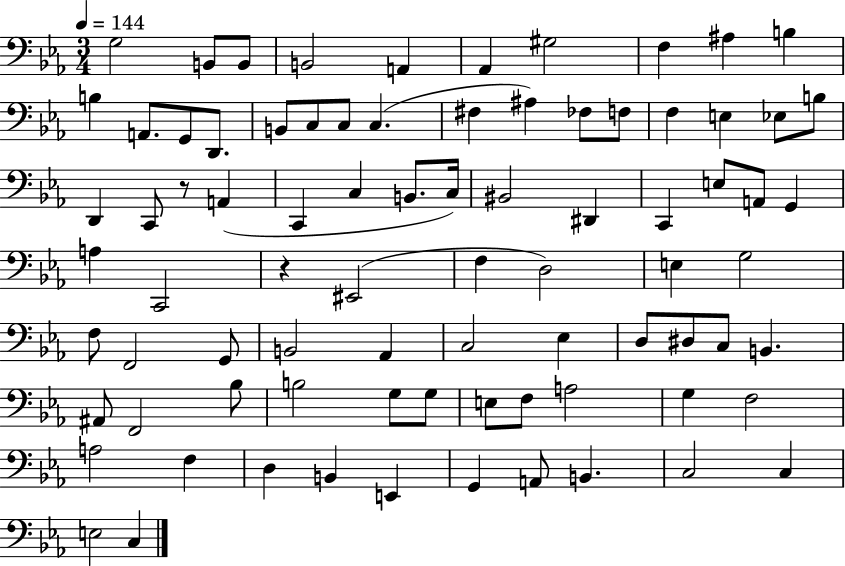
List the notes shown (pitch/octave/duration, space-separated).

G3/h B2/e B2/e B2/h A2/q Ab2/q G#3/h F3/q A#3/q B3/q B3/q A2/e. G2/e D2/e. B2/e C3/e C3/e C3/q. F#3/q A#3/q Fb3/e F3/e F3/q E3/q Eb3/e B3/e D2/q C2/e R/e A2/q C2/q C3/q B2/e. C3/s B#2/h D#2/q C2/q E3/e A2/e G2/q A3/q C2/h R/q E#2/h F3/q D3/h E3/q G3/h F3/e F2/h G2/e B2/h Ab2/q C3/h Eb3/q D3/e D#3/e C3/e B2/q. A#2/e F2/h Bb3/e B3/h G3/e G3/e E3/e F3/e A3/h G3/q F3/h A3/h F3/q D3/q B2/q E2/q G2/q A2/e B2/q. C3/h C3/q E3/h C3/q